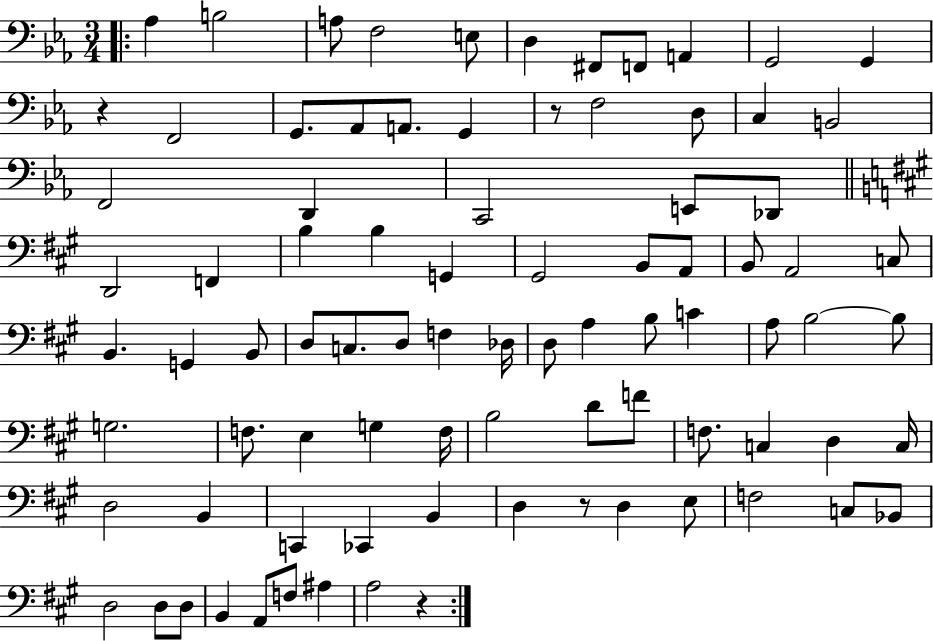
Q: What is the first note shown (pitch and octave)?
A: Ab3